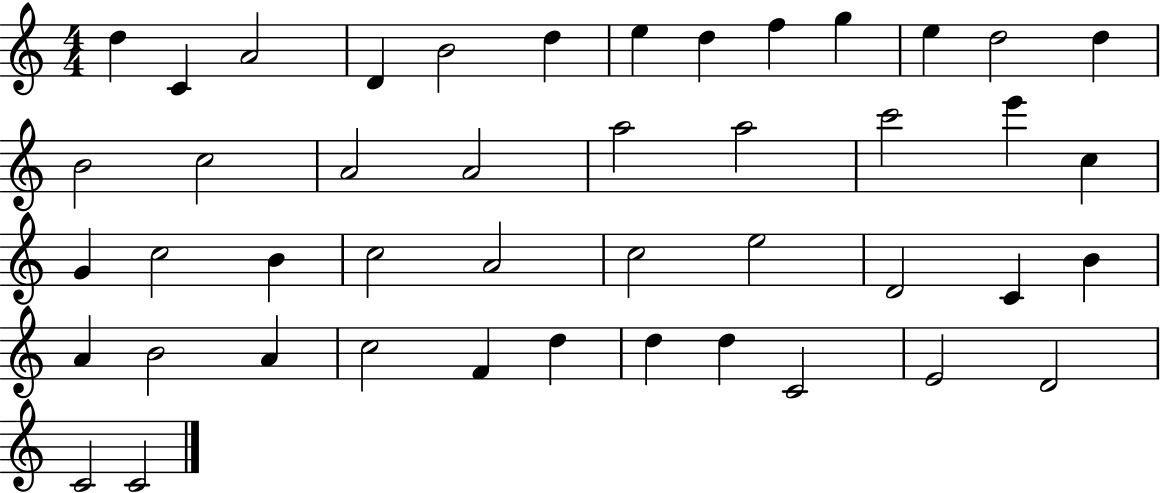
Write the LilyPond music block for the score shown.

{
  \clef treble
  \numericTimeSignature
  \time 4/4
  \key c \major
  d''4 c'4 a'2 | d'4 b'2 d''4 | e''4 d''4 f''4 g''4 | e''4 d''2 d''4 | \break b'2 c''2 | a'2 a'2 | a''2 a''2 | c'''2 e'''4 c''4 | \break g'4 c''2 b'4 | c''2 a'2 | c''2 e''2 | d'2 c'4 b'4 | \break a'4 b'2 a'4 | c''2 f'4 d''4 | d''4 d''4 c'2 | e'2 d'2 | \break c'2 c'2 | \bar "|."
}